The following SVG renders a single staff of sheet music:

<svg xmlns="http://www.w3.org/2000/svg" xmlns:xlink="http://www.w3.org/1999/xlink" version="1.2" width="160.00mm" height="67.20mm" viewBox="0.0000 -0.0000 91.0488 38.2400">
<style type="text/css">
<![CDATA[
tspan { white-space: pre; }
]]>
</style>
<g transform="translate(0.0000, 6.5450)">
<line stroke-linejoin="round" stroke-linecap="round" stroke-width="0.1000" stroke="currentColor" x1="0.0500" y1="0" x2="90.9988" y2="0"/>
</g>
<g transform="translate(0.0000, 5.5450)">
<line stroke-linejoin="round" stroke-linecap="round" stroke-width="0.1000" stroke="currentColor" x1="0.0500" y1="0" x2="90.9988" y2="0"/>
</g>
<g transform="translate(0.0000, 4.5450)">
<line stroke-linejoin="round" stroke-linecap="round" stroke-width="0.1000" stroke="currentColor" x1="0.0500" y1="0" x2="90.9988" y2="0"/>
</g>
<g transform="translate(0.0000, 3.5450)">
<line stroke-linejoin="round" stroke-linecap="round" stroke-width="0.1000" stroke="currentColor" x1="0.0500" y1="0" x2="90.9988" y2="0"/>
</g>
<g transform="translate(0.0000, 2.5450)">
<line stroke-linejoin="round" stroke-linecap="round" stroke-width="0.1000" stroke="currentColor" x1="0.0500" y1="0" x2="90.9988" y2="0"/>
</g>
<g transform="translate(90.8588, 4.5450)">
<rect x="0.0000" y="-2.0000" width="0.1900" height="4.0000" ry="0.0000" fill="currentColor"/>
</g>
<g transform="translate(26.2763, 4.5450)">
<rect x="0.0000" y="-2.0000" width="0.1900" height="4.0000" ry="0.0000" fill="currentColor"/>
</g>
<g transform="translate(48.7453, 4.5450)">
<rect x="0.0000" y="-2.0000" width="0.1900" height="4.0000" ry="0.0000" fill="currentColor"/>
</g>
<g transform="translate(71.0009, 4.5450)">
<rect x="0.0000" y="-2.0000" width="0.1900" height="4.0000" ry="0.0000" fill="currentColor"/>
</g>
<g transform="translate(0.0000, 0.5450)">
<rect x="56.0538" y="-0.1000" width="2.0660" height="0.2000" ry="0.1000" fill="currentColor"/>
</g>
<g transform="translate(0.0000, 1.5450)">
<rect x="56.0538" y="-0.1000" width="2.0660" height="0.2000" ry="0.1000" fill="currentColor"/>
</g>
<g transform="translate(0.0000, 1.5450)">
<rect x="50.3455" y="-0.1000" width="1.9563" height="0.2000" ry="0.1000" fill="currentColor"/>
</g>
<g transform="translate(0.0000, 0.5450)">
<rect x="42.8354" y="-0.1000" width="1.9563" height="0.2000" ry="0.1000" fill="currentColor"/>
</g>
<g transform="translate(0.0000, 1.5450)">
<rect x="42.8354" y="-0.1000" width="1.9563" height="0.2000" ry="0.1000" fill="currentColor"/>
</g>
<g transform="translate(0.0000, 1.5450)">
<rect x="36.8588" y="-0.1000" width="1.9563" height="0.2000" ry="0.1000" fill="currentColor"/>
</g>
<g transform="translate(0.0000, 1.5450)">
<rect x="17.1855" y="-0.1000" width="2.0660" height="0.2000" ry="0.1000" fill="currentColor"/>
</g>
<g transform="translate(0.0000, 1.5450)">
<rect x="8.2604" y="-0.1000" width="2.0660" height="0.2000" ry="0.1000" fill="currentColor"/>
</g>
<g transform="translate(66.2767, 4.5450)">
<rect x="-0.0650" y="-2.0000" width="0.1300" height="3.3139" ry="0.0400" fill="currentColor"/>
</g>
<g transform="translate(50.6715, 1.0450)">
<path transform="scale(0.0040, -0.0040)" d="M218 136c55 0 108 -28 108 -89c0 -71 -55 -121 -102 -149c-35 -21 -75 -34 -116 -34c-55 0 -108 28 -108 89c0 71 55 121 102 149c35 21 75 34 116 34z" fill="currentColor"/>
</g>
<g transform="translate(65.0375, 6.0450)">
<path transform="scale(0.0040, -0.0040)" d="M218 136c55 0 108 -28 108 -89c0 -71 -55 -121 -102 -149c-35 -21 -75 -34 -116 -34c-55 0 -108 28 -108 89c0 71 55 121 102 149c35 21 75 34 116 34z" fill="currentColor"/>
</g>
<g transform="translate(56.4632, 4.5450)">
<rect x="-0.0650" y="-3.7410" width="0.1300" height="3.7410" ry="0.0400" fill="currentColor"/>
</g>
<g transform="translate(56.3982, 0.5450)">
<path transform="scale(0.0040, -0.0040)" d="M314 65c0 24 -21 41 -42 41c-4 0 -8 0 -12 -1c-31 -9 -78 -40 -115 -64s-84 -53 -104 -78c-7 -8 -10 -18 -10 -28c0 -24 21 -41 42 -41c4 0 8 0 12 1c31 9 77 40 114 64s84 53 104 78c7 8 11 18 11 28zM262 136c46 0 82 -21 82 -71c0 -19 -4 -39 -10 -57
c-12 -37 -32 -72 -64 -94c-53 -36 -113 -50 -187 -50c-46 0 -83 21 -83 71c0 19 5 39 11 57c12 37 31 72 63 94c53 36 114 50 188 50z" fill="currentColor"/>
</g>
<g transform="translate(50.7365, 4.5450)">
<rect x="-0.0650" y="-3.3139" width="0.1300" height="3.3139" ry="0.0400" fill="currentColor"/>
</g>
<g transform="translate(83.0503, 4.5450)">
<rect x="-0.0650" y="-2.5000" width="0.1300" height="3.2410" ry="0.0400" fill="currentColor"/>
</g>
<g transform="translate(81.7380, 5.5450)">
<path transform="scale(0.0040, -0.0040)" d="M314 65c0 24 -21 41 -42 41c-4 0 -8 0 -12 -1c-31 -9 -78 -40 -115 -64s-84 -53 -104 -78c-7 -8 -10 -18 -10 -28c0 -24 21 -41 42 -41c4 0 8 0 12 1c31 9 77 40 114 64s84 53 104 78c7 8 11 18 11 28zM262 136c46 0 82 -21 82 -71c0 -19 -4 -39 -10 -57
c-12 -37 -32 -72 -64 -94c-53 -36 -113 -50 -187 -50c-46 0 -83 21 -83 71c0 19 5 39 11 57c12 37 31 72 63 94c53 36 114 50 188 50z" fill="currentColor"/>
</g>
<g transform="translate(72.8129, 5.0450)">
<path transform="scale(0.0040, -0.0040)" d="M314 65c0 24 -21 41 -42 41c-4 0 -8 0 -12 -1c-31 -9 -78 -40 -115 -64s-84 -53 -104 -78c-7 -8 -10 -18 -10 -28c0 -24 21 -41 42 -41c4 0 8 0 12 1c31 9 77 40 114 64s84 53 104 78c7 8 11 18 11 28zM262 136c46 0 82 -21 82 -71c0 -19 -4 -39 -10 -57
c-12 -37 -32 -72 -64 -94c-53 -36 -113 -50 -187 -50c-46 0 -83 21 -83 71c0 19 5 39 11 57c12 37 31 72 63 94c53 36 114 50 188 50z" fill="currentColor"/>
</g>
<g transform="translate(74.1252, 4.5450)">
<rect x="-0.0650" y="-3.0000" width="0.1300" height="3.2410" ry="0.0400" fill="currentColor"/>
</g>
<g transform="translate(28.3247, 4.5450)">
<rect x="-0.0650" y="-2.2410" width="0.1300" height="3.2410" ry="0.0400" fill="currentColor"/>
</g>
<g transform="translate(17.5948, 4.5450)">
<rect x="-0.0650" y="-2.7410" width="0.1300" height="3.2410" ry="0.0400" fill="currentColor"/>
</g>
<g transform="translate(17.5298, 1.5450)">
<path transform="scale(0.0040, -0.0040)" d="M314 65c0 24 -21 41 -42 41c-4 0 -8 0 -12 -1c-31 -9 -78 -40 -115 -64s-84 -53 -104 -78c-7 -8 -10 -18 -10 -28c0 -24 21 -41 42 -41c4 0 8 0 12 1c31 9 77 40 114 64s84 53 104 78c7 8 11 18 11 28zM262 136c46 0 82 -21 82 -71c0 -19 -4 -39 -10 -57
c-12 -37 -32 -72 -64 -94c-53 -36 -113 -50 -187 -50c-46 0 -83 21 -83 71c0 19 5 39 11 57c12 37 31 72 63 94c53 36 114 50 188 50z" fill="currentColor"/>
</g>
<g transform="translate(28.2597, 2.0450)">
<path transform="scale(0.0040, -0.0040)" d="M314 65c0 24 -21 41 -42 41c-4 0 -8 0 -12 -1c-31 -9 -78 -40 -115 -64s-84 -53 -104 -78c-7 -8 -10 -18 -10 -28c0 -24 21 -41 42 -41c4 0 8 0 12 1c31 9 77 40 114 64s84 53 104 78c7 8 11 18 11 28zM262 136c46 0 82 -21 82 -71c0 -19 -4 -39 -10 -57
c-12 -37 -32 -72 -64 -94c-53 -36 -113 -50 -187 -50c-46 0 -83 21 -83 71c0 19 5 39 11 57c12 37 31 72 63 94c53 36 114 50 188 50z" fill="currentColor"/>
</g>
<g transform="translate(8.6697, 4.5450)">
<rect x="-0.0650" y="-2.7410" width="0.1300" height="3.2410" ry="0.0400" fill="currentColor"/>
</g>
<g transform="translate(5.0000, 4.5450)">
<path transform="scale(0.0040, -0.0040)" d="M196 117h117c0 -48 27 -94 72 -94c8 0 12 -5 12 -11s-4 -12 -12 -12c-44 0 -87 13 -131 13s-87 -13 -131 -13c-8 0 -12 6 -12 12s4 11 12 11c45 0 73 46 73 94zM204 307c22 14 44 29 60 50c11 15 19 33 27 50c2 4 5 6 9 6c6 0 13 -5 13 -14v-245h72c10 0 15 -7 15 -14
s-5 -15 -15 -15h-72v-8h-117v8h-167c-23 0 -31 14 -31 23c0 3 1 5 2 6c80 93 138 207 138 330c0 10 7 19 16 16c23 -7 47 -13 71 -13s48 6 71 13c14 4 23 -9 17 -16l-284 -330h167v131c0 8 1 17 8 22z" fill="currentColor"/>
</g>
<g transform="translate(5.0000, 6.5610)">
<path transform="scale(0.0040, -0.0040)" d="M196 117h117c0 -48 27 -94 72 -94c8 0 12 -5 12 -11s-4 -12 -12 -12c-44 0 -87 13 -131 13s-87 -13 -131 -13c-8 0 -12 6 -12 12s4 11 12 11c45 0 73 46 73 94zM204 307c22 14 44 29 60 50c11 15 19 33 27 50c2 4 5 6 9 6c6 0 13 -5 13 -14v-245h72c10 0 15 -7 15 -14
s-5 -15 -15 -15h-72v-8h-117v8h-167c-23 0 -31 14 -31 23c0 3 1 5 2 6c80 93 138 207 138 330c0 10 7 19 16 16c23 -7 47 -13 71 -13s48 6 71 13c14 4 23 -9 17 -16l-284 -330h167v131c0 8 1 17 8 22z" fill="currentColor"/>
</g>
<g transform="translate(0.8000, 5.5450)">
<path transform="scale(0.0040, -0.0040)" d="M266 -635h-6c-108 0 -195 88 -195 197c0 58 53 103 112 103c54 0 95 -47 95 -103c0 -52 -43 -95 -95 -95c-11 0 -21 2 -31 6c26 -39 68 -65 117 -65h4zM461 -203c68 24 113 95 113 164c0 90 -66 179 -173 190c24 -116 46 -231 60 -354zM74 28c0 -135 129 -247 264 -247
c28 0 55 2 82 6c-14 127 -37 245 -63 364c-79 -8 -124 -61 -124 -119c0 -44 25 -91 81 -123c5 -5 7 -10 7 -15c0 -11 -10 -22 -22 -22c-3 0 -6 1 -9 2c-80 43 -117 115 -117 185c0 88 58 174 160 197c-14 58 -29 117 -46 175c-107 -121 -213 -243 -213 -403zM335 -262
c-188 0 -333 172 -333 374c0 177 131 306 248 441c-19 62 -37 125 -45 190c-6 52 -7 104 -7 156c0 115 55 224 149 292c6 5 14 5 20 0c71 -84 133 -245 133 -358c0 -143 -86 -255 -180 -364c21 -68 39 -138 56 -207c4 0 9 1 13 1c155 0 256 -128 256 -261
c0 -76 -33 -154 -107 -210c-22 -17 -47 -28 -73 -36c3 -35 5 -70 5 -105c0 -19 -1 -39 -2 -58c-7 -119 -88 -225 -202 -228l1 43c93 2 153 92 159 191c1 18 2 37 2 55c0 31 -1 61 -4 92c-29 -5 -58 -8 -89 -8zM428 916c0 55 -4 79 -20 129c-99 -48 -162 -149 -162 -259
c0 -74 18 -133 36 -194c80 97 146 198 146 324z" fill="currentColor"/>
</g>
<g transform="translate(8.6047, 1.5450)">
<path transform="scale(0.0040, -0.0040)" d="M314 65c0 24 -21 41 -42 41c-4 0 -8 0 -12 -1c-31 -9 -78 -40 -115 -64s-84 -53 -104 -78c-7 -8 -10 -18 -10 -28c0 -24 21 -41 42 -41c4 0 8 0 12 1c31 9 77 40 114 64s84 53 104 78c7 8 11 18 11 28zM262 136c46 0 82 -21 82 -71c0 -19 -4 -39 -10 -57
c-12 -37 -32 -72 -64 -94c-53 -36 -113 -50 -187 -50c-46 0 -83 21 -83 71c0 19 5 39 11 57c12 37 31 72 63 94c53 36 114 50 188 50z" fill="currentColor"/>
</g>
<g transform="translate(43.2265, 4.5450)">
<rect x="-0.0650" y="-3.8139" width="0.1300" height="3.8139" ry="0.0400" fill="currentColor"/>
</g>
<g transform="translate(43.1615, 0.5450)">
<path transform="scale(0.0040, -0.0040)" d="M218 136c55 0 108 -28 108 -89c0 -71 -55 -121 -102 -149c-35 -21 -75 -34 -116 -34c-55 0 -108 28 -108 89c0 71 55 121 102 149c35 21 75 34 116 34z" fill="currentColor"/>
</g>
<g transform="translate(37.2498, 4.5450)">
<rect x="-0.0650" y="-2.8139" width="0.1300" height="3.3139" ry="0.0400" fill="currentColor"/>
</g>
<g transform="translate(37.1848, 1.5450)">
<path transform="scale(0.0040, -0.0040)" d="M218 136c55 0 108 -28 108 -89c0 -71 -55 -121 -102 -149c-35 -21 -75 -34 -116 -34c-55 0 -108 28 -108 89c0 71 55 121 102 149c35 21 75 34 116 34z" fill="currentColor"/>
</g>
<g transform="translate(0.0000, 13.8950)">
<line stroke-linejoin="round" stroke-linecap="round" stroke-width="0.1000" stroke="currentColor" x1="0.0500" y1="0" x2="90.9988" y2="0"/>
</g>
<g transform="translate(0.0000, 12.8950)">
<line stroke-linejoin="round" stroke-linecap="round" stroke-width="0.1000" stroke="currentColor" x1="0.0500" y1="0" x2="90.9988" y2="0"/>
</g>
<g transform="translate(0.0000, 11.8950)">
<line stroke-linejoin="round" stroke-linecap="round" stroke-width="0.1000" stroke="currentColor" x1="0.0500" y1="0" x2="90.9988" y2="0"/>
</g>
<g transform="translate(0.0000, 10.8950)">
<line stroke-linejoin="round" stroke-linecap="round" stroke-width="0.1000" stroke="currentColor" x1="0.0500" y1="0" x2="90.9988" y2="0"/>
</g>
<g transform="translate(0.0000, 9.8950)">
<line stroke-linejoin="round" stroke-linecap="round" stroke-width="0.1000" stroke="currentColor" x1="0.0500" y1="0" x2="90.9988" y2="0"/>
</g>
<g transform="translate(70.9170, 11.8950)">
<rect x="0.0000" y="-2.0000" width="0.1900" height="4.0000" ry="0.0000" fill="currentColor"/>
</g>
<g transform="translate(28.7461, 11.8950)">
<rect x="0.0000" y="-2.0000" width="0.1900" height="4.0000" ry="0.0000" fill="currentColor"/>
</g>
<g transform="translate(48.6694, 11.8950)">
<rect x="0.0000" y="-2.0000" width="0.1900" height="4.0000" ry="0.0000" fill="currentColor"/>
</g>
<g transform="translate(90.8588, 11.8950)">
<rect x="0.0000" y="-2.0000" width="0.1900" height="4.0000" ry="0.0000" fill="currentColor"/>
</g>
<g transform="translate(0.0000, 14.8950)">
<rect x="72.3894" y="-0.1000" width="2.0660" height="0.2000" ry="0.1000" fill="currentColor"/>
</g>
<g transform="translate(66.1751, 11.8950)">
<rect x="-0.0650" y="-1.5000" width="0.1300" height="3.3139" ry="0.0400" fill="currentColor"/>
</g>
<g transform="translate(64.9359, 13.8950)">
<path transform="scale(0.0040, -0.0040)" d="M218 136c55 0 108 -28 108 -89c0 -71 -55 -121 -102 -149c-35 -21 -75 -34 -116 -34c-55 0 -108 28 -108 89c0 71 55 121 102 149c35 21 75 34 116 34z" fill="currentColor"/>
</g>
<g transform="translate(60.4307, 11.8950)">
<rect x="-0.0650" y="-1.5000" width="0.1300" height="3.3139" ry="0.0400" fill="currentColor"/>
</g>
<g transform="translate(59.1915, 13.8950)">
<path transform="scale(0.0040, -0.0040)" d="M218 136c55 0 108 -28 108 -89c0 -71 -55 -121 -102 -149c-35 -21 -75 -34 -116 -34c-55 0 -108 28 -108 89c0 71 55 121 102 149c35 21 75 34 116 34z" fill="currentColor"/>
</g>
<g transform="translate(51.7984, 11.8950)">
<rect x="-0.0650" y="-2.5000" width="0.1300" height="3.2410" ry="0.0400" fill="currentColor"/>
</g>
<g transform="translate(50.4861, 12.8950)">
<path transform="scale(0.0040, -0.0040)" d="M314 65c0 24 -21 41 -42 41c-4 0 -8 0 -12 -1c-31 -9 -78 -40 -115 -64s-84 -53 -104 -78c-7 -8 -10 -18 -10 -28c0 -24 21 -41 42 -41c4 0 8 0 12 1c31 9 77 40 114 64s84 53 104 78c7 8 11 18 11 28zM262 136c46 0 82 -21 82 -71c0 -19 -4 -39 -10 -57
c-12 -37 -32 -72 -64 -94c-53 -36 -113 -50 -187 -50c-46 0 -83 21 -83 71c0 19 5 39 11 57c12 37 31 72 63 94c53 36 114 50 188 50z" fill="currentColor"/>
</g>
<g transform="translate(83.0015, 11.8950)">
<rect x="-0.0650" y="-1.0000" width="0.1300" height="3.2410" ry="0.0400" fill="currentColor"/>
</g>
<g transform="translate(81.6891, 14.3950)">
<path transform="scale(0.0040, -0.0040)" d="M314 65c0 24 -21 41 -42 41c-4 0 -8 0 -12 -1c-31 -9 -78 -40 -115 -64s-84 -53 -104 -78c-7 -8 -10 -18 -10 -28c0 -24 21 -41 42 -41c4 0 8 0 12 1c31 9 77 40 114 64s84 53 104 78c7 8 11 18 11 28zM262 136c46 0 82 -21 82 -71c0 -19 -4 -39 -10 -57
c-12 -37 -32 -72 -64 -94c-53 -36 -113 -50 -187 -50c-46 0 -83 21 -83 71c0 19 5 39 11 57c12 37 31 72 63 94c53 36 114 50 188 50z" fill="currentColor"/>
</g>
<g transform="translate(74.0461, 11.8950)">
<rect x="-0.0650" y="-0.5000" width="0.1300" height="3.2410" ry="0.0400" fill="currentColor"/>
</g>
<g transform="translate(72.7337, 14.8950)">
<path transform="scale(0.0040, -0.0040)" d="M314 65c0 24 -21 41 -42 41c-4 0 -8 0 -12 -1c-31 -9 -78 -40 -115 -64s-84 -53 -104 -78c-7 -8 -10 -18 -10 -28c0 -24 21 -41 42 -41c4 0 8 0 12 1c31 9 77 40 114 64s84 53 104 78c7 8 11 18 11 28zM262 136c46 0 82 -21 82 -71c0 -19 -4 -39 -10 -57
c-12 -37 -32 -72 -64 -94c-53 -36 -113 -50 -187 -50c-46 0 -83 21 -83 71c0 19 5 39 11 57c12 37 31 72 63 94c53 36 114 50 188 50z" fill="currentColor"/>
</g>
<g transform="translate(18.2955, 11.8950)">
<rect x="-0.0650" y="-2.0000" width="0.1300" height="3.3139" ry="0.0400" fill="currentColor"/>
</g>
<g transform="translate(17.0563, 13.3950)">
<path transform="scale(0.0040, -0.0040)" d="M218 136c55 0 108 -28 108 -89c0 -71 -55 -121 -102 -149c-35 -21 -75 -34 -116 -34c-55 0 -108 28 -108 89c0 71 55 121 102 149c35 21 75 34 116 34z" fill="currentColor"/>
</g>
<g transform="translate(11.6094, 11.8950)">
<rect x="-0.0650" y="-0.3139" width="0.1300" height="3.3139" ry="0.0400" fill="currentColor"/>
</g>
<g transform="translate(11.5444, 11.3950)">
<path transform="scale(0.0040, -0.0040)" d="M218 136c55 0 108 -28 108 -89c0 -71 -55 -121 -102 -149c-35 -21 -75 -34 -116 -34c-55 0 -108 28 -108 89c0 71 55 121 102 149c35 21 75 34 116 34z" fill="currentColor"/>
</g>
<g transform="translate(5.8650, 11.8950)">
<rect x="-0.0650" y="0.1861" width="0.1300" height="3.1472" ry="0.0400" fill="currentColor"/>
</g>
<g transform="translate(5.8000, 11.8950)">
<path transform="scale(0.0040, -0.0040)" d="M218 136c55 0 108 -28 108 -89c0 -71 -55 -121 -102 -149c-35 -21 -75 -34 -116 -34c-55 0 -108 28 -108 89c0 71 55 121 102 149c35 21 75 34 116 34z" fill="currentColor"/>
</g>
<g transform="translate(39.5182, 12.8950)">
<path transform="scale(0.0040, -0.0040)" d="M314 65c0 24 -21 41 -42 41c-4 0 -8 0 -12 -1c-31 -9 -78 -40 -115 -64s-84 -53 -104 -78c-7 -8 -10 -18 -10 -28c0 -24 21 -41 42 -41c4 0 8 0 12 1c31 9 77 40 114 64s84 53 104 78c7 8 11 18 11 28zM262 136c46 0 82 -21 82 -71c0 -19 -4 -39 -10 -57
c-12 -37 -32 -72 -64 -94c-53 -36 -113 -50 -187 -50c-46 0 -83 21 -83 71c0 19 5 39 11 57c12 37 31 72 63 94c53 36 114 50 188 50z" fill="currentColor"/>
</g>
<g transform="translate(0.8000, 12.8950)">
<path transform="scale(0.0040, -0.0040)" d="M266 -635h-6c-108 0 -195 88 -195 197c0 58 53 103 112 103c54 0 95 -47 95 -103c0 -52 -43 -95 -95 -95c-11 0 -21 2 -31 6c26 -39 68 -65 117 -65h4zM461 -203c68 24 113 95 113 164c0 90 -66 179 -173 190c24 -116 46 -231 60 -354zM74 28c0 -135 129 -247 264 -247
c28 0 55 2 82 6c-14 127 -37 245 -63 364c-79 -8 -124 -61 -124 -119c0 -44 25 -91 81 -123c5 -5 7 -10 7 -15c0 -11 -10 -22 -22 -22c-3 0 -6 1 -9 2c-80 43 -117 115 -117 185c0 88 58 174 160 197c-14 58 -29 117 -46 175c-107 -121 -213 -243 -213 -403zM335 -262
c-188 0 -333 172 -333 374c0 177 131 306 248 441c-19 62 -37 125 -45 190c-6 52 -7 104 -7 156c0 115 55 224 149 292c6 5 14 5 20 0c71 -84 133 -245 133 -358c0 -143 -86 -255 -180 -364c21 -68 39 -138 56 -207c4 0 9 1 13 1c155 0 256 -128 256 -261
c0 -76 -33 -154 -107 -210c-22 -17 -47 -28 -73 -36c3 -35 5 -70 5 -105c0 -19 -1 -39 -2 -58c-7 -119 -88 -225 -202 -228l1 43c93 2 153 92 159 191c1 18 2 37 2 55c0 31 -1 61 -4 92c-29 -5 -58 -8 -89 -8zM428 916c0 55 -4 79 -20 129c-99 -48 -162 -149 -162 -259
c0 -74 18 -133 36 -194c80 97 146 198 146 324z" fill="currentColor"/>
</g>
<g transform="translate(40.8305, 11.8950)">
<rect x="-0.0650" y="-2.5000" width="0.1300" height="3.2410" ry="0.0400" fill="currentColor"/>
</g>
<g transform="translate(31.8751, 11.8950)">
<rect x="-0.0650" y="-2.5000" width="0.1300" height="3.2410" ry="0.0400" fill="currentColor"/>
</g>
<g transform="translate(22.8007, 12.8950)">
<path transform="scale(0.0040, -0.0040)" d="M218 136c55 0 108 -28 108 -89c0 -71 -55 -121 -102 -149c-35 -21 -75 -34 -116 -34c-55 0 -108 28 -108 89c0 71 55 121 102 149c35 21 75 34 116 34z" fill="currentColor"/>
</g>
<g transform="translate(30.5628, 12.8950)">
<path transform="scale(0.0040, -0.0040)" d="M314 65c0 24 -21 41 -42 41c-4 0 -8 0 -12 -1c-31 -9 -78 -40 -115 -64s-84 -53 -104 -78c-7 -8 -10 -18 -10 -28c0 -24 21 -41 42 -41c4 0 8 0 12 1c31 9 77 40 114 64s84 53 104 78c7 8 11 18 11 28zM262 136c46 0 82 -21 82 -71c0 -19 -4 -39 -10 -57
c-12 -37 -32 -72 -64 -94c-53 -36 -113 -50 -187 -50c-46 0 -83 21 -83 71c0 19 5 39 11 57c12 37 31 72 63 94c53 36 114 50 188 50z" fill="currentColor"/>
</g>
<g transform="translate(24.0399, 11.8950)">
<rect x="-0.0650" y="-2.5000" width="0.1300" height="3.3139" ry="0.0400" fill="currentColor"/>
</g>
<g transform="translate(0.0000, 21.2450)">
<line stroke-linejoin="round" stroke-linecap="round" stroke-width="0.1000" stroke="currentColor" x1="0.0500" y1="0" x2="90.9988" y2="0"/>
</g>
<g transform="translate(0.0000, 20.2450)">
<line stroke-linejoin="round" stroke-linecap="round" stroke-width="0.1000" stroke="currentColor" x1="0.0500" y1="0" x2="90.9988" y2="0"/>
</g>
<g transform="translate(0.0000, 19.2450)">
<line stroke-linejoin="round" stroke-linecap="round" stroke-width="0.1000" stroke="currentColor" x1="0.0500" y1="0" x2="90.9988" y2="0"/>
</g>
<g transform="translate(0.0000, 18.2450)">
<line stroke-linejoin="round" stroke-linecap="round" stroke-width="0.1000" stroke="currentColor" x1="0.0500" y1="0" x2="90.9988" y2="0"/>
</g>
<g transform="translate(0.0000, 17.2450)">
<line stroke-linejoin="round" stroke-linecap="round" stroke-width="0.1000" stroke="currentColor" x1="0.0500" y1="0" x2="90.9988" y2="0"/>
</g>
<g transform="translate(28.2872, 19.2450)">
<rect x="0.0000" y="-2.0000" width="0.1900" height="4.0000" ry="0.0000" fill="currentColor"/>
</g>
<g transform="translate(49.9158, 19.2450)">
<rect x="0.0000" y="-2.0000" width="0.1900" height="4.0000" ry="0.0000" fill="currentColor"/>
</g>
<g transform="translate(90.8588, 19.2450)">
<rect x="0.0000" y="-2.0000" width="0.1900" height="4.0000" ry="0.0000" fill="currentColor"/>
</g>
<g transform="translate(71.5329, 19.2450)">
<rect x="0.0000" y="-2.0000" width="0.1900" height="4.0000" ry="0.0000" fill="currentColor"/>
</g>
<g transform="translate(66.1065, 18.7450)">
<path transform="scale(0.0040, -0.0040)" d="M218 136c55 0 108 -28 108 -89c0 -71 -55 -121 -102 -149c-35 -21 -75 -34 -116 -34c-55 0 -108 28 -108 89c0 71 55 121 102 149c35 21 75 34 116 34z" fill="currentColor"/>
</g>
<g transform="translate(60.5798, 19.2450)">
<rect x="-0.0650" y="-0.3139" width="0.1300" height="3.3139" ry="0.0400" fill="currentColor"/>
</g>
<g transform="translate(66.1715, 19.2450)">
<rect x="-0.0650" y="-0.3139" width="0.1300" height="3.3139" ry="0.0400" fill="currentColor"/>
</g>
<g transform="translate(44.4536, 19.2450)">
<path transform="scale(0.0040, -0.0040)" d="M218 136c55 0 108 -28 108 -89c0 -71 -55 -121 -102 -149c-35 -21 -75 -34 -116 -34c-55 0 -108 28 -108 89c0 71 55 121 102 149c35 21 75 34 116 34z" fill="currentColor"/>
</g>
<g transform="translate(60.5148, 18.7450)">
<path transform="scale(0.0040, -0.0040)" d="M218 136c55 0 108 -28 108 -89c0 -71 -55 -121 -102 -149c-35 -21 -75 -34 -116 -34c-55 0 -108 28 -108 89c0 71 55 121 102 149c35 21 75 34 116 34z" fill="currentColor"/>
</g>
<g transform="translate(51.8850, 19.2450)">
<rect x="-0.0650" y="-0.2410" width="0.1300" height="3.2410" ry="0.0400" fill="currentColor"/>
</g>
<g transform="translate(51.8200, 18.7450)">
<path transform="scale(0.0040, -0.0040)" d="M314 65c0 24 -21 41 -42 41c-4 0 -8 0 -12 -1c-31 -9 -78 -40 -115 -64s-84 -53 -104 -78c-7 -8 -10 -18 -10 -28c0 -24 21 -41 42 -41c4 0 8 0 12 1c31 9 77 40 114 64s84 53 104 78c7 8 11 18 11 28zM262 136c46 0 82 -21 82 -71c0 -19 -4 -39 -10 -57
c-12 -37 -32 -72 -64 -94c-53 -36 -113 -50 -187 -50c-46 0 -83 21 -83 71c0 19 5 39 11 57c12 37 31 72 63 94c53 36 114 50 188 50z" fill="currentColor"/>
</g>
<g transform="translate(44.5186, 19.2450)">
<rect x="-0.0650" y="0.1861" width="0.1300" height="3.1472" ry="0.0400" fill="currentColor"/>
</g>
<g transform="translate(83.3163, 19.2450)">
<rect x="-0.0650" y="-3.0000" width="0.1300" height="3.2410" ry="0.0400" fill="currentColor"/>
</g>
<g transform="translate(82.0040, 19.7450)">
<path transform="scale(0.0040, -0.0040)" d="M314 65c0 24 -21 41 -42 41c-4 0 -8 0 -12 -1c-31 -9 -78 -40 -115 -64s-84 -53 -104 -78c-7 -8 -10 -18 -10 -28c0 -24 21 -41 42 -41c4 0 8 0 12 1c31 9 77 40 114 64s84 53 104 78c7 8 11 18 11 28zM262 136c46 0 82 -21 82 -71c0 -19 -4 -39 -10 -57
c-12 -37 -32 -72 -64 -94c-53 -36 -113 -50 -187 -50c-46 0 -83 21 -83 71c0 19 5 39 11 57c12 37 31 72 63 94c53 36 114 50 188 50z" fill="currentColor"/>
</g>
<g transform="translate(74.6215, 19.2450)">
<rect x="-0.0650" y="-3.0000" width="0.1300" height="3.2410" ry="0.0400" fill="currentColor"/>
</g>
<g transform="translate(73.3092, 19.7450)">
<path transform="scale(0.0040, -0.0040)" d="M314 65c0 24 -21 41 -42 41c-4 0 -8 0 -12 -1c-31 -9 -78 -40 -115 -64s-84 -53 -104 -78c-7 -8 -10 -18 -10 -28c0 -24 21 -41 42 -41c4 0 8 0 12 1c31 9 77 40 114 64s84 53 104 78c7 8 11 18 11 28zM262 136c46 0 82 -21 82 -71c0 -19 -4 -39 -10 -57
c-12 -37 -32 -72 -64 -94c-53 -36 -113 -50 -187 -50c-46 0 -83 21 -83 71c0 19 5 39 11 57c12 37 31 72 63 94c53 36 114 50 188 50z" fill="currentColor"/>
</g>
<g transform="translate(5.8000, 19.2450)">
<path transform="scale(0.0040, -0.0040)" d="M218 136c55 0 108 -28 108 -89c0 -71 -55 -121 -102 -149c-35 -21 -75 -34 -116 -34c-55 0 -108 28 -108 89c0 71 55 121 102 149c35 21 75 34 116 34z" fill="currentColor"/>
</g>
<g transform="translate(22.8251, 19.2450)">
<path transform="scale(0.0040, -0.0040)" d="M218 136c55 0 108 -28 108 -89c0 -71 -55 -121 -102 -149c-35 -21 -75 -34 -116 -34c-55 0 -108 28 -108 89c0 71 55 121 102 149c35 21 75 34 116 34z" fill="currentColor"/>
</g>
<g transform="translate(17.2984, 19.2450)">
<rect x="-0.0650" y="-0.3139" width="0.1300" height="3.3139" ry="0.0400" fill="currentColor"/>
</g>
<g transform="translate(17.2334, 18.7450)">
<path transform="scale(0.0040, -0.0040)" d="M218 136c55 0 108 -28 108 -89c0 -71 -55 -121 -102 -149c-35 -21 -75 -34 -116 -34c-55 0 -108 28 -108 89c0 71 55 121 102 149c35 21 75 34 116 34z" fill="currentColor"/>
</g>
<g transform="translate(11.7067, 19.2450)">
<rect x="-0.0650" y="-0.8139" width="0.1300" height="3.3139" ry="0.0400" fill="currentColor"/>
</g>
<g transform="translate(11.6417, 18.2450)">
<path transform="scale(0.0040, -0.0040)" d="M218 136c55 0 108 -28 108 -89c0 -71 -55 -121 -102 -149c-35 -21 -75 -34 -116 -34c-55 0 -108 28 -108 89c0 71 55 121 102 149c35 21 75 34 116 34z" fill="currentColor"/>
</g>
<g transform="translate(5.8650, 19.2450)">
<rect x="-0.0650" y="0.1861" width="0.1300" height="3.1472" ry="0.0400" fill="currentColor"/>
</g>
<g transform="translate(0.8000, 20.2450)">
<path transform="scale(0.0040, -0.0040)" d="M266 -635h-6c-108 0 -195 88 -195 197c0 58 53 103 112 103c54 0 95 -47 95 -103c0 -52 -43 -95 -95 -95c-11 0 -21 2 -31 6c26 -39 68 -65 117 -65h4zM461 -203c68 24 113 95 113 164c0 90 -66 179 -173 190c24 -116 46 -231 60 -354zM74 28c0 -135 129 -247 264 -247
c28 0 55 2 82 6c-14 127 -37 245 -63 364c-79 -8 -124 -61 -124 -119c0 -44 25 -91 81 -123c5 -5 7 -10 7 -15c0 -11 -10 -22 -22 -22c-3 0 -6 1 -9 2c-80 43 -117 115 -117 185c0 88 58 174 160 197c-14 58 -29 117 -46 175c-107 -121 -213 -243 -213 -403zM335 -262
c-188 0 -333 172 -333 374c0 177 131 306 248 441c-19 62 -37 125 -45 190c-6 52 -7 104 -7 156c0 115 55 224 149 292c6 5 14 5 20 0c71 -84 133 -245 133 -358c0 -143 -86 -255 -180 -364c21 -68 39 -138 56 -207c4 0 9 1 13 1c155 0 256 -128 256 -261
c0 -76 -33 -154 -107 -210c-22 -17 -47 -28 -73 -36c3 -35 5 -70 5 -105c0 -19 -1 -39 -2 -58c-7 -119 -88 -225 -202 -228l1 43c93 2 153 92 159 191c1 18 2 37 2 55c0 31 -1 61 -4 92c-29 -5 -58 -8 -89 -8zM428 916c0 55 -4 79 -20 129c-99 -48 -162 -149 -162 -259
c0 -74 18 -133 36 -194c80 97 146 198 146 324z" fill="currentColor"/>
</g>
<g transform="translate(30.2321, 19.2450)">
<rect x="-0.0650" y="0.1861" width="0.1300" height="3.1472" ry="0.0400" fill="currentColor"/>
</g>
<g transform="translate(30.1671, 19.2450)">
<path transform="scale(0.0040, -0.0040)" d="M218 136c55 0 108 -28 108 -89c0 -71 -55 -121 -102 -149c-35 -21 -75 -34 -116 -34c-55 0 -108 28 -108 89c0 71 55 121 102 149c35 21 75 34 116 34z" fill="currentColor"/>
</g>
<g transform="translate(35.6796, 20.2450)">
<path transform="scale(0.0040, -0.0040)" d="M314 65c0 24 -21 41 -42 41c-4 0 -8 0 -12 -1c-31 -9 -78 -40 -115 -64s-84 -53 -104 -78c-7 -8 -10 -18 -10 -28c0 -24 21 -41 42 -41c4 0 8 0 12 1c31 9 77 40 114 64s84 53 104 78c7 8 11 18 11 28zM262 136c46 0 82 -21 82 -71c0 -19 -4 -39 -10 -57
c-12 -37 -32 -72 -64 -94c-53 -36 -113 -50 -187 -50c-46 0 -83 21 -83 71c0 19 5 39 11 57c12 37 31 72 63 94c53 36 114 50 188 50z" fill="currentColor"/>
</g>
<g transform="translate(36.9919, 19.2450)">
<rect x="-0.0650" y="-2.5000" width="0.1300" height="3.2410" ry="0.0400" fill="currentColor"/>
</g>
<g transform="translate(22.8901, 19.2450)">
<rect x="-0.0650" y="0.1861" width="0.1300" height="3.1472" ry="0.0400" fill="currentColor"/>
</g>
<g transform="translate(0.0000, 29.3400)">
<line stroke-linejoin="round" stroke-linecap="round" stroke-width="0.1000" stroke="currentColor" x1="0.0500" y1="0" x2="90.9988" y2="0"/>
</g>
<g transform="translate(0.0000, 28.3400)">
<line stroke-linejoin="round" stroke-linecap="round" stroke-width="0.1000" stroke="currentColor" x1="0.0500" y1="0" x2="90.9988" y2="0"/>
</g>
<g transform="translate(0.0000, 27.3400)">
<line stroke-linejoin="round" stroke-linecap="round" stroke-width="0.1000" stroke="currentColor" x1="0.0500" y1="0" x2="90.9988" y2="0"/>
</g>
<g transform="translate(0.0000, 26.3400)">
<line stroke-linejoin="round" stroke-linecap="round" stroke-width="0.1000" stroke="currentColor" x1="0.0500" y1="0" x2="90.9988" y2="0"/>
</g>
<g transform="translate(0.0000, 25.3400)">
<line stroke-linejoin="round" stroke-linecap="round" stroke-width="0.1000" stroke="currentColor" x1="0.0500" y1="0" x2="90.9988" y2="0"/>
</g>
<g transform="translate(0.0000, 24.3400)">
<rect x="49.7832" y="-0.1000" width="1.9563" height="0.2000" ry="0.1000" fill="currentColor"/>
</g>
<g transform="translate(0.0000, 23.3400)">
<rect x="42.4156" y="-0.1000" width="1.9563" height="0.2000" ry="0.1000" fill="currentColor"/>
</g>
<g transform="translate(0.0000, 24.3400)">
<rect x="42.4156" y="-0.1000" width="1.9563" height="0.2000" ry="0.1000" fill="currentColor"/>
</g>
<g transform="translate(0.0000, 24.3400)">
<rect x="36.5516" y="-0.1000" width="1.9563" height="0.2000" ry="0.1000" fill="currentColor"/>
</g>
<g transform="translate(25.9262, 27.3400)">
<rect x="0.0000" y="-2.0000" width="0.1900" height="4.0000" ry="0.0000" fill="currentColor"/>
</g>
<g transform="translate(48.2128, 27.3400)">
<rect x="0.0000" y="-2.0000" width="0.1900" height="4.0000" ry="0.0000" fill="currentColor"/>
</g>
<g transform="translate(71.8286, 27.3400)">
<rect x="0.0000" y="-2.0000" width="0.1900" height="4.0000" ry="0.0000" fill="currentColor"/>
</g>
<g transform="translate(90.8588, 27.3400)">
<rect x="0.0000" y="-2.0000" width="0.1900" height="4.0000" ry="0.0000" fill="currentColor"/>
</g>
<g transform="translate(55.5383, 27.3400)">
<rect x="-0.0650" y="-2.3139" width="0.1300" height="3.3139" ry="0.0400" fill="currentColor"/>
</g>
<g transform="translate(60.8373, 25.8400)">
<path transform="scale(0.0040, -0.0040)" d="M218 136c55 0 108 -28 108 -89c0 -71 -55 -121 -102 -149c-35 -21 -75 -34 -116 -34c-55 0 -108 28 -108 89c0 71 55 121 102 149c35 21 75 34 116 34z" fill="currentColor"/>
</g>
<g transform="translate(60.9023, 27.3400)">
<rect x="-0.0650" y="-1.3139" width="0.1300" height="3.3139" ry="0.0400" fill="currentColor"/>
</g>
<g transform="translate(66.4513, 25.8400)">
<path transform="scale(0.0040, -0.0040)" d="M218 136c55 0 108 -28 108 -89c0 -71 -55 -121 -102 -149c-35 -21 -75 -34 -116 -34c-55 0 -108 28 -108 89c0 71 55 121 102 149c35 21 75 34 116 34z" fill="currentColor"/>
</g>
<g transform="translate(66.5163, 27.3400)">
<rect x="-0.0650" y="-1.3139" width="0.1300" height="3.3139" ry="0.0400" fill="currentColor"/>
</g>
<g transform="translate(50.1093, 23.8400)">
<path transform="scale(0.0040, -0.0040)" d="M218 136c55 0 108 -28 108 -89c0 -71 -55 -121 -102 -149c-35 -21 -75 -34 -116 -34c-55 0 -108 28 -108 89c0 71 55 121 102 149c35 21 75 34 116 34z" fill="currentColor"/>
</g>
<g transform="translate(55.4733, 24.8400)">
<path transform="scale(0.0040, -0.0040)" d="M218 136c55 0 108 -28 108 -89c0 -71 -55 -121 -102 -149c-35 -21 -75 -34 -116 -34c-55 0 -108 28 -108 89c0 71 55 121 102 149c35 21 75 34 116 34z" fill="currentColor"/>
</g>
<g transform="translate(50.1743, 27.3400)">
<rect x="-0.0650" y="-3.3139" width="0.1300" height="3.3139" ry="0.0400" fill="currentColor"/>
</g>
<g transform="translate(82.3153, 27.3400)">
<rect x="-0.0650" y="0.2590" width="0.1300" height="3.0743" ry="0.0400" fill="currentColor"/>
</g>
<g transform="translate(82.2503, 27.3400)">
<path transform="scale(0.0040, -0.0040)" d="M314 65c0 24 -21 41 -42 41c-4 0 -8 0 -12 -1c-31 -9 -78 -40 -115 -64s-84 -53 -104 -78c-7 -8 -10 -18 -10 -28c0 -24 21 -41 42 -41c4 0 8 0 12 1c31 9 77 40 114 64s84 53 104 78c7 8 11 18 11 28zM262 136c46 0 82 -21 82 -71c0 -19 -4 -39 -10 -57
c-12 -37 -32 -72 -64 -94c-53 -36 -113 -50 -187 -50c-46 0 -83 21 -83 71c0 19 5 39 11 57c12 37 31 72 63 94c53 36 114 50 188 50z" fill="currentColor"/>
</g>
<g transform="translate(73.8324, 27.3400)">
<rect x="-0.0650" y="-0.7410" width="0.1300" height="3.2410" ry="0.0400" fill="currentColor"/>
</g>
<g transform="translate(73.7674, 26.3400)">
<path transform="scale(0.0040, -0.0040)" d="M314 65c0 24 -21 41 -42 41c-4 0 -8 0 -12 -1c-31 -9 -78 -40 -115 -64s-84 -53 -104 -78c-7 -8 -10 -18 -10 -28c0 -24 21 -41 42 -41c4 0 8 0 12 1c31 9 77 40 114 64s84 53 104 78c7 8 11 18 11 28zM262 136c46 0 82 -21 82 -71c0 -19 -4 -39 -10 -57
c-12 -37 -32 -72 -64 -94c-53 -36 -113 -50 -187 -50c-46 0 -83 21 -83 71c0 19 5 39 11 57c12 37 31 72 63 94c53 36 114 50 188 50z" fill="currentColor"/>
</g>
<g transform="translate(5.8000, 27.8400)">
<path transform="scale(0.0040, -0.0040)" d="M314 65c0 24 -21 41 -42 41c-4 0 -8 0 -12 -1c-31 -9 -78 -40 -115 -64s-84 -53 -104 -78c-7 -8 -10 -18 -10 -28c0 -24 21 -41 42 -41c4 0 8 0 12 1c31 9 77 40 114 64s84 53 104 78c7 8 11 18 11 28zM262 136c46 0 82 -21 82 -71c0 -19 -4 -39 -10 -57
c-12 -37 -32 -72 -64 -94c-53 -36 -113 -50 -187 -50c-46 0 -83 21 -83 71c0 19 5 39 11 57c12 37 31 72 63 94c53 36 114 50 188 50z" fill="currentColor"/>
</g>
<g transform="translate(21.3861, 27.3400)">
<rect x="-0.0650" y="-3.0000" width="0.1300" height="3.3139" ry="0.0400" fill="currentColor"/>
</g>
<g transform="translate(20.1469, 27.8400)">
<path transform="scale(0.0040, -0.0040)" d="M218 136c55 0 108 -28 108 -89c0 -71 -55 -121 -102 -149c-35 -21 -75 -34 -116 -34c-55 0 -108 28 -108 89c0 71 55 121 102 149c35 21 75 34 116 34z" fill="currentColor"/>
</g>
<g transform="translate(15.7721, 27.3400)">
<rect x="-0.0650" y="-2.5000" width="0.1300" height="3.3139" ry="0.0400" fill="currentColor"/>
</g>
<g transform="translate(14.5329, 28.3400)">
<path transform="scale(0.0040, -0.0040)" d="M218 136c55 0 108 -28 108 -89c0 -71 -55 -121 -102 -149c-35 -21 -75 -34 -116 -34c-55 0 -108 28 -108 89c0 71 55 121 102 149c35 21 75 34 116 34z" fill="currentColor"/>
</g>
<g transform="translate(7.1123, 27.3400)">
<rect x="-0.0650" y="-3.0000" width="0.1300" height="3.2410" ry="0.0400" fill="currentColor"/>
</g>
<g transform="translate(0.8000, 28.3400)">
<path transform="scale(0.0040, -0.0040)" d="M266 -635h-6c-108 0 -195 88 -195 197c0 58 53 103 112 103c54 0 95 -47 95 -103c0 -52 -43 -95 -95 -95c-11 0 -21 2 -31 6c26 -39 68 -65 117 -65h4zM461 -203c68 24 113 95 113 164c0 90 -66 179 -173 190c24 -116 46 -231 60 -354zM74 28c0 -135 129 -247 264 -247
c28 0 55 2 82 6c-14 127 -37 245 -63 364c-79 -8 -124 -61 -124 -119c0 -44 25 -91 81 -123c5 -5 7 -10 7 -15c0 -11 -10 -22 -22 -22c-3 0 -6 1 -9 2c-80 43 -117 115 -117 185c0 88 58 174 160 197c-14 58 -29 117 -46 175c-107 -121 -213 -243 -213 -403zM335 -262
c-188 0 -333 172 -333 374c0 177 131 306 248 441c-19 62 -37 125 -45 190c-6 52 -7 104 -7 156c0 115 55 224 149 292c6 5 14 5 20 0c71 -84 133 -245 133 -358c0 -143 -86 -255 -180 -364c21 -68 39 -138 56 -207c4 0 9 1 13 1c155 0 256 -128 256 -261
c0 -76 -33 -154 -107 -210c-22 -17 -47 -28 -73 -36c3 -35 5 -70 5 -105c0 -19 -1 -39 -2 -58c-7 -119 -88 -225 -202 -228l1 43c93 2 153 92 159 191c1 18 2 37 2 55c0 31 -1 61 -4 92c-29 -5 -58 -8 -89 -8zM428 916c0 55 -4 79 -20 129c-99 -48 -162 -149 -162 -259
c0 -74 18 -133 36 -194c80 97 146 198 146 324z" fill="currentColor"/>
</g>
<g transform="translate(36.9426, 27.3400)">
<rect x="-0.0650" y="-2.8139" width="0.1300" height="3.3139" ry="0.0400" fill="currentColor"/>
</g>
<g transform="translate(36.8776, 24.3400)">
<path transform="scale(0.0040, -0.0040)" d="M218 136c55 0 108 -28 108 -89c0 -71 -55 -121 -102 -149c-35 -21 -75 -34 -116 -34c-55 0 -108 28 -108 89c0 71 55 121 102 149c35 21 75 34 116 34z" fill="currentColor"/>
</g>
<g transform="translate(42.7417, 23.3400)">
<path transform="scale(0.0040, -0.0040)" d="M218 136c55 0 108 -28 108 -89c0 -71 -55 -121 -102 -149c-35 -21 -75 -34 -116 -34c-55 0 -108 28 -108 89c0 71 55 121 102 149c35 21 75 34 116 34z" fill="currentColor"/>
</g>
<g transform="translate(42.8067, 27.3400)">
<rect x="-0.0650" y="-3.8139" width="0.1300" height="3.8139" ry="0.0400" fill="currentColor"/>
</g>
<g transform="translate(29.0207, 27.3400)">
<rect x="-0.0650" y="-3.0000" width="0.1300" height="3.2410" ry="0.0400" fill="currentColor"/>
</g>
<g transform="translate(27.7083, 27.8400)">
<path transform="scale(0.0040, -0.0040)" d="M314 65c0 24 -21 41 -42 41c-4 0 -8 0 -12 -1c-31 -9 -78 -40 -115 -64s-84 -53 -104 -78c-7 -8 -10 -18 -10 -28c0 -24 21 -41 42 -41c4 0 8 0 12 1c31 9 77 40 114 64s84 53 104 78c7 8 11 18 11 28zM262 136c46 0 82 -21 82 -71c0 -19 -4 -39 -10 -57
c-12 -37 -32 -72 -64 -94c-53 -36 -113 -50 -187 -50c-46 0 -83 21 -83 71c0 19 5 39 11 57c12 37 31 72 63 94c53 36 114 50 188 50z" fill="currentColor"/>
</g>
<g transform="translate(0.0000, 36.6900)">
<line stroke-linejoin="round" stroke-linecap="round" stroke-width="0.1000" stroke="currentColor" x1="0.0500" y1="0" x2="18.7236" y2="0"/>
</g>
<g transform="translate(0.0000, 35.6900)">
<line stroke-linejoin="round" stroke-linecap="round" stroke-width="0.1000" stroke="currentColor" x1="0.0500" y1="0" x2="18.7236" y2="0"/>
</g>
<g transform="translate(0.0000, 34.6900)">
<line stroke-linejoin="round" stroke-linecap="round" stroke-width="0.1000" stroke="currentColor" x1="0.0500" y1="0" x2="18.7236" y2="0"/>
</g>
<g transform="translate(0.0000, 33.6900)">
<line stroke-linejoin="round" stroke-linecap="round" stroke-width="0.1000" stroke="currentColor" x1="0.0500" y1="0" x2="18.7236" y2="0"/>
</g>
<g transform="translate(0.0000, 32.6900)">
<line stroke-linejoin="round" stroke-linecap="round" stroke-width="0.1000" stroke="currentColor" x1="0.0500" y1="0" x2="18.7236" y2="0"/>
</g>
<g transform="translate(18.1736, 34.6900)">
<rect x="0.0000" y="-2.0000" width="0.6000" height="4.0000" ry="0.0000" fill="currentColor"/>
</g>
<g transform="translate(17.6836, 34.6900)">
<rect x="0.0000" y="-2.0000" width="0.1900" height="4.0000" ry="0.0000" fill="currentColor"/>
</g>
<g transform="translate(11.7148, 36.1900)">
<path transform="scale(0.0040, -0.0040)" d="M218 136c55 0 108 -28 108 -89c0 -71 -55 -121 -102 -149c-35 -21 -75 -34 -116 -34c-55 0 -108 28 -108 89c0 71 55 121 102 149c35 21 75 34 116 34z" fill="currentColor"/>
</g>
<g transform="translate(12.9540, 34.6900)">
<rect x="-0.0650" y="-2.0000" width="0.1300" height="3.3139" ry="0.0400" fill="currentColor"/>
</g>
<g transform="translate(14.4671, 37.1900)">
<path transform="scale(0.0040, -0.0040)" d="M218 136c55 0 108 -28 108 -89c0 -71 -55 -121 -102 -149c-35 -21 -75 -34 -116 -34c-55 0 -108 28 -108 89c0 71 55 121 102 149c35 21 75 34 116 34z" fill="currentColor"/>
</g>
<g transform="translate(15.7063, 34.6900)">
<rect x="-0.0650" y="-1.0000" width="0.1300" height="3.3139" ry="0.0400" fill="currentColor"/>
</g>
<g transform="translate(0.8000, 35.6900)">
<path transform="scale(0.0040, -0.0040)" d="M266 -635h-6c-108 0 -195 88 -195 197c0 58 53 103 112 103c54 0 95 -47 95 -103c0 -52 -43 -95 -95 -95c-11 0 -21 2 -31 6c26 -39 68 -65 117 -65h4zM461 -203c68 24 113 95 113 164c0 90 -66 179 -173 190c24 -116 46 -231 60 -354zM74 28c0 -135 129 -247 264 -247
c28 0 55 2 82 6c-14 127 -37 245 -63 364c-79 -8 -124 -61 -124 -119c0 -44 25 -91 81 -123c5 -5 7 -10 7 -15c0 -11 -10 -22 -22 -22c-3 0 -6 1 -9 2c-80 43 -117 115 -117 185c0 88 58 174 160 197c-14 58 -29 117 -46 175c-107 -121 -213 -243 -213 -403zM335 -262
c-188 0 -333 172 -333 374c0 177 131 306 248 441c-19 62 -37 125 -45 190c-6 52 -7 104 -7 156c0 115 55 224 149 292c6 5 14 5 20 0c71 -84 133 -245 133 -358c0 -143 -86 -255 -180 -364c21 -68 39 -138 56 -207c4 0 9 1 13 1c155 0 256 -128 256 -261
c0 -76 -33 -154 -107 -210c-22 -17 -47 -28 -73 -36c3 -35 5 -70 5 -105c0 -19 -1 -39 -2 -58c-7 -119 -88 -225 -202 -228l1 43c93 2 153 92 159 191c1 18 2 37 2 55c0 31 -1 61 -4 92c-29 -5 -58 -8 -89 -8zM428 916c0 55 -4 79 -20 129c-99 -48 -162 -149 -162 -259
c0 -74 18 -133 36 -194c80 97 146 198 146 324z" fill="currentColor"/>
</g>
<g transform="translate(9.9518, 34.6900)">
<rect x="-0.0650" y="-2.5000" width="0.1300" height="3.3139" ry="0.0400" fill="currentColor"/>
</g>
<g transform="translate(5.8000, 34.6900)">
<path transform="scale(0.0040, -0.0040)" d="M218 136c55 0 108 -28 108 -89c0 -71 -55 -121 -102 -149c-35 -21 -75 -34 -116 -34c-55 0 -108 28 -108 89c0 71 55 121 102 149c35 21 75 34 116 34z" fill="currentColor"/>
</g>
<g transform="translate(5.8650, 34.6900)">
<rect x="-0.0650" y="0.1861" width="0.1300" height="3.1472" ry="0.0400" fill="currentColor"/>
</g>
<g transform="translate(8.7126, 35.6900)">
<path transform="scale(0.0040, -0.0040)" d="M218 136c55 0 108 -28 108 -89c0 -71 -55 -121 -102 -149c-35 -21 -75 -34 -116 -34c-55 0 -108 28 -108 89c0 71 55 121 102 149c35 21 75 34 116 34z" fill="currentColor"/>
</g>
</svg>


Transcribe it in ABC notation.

X:1
T:
M:4/4
L:1/8
K:C
a4 a4 | g4 a2 c'2 | b2 c'4 F2 | A4 G4 |
B2 c2 F2 G2 | G4 G4 | G4 E2 E2 | C4 D4 |
B2 d2 c2 B2 | B2 G4 B2 | c4 c2 c2 | A4 A4 |
A4 G2 A2 | A4 a2 c'2 | b2 g2 e2 e2 | d4 B4 |
B2 G2 F2 D2 |]